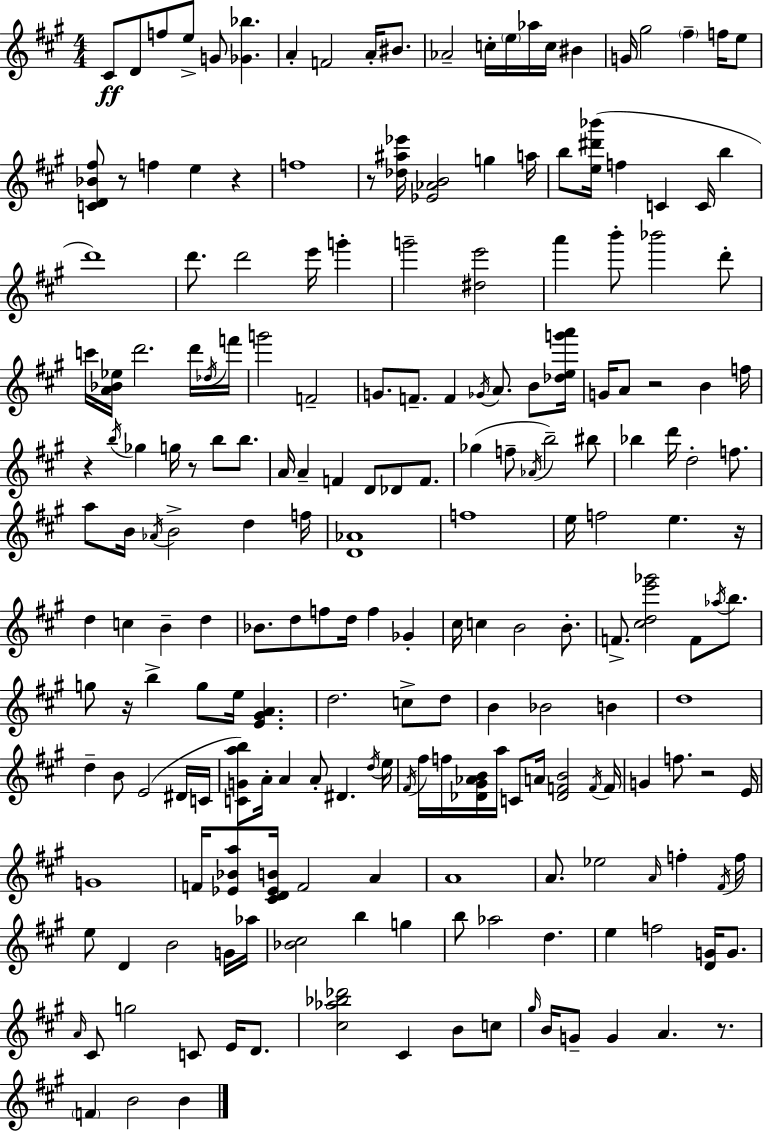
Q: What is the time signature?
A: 4/4